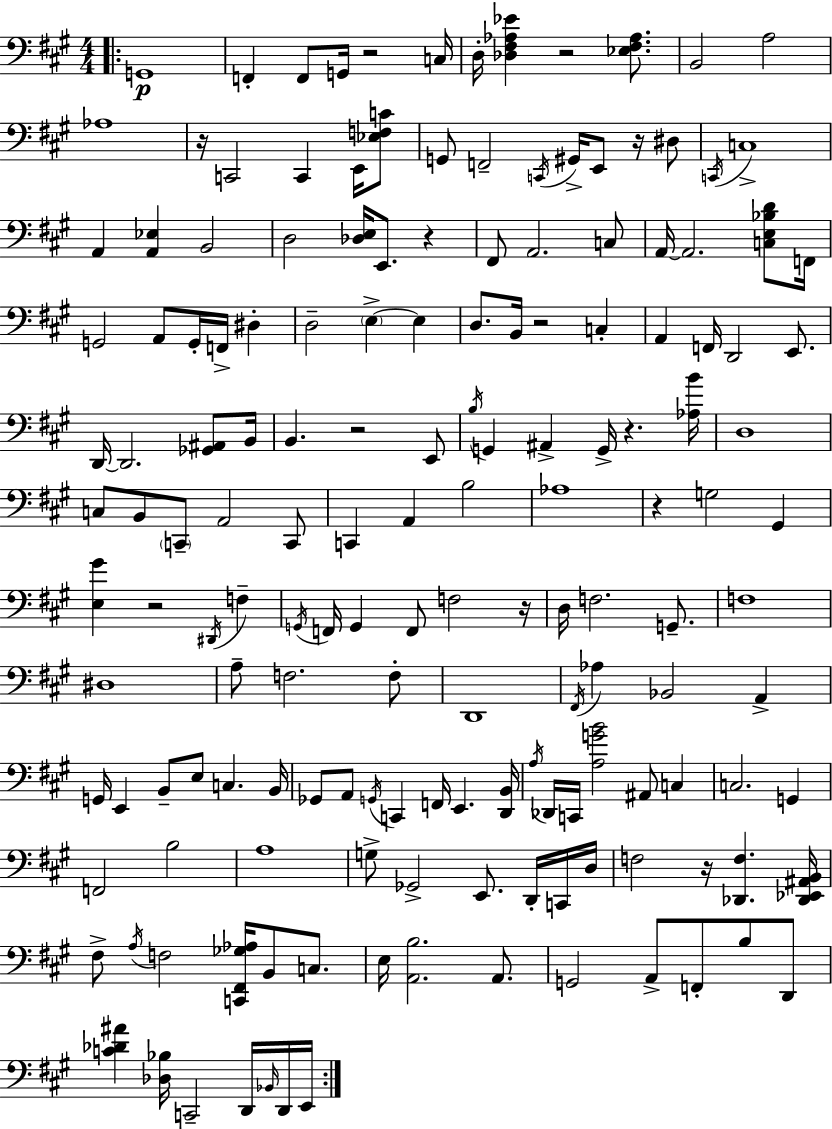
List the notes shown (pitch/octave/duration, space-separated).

G2/w F2/q F2/e G2/s R/h C3/s D3/s [Db3,F#3,Ab3,Eb4]/q R/h [Eb3,F#3,Ab3]/e. B2/h A3/h Ab3/w R/s C2/h C2/q E2/s [Eb3,F3,C4]/e G2/e F2/h {C2/s} G#2/s E2/e R/s D#3/e {C2/s} C3/w A2/q [A2,Eb3]/q B2/h D3/h [Db3,E3]/s E2/e. R/q F#2/e A2/h. C3/e A2/s A2/h. [C3,E3,Bb3,D4]/e F2/s G2/h A2/e G2/s F2/s D#3/q D3/h E3/q E3/q D3/e. B2/s R/h C3/q A2/q F2/s D2/h E2/e. D2/s D2/h. [Gb2,A#2]/e B2/s B2/q. R/h E2/e {B3/s} G2/q A#2/q G2/s R/q. [Ab3,B4]/s D3/w C3/e B2/e C2/e A2/h C2/e C2/q A2/q B3/h Ab3/w R/q G3/h G#2/q [E3,G#4]/q R/h {D#2/s} F3/q {G2/s} F2/s G2/q F2/e F3/h R/s D3/s F3/h. G2/e. F3/w D#3/w A3/e F3/h. F3/e D2/w {F#2/s} Ab3/q Bb2/h A2/q G2/s E2/q B2/e E3/e C3/q. B2/s Gb2/e A2/e {G2/s} C2/q F2/s E2/q. [D2,B2]/s {A3/s} Db2/s C2/s [A3,G4,B4]/h A#2/e C3/q C3/h. G2/q F2/h B3/h A3/w G3/e Gb2/h E2/e. D2/s C2/s D3/s F3/h R/s [Db2,F3]/q. [Db2,Eb2,A#2,B2]/s F#3/e {A3/s} F3/h [C2,F#2,Gb3,Ab3]/s B2/e C3/e. E3/s [A2,B3]/h. A2/e. G2/h A2/e F2/e B3/e D2/e [C4,Db4,A#4]/q [Db3,Bb3]/s C2/h D2/s {Bb2/s} D2/s E2/s